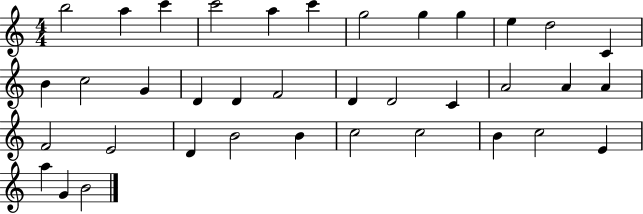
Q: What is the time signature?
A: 4/4